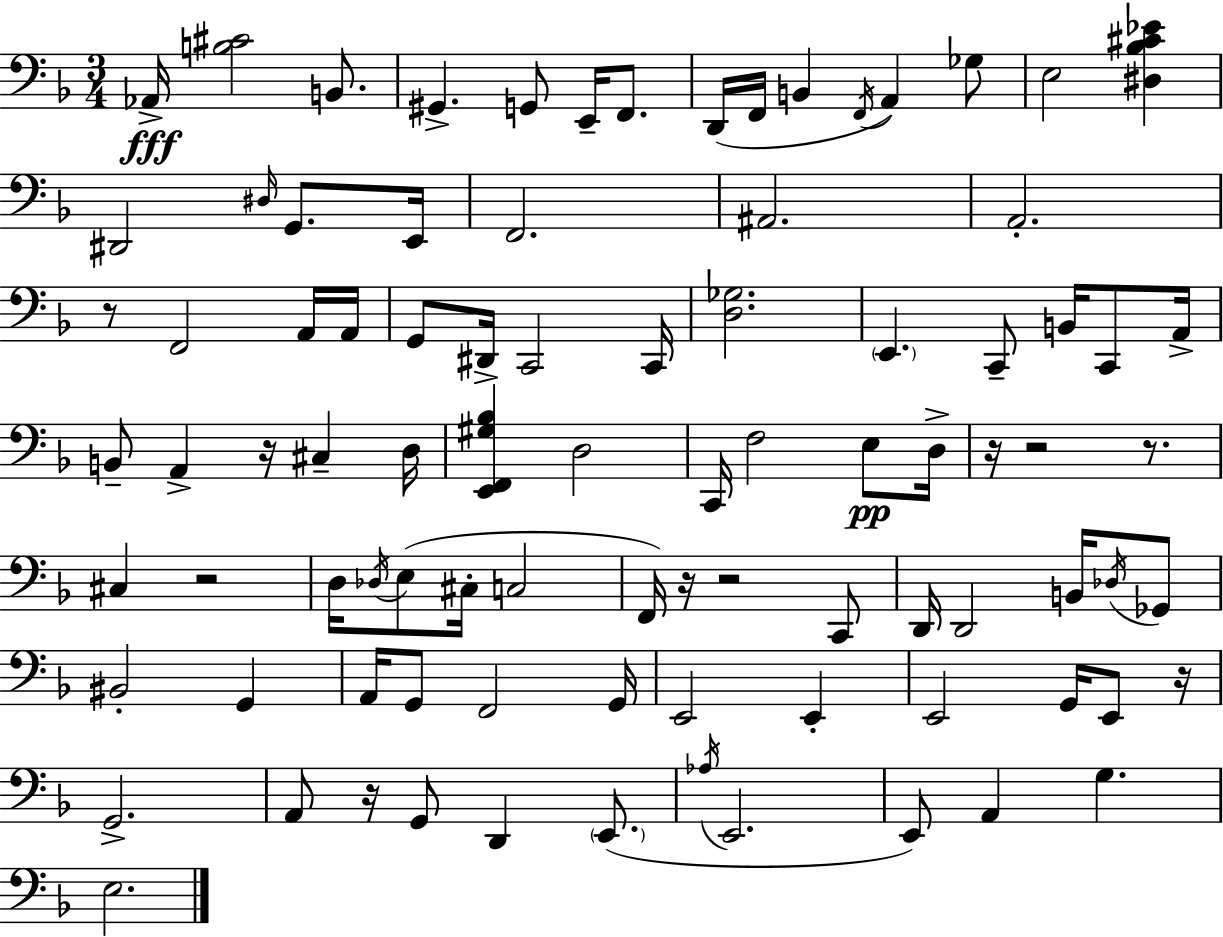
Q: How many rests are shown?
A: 10